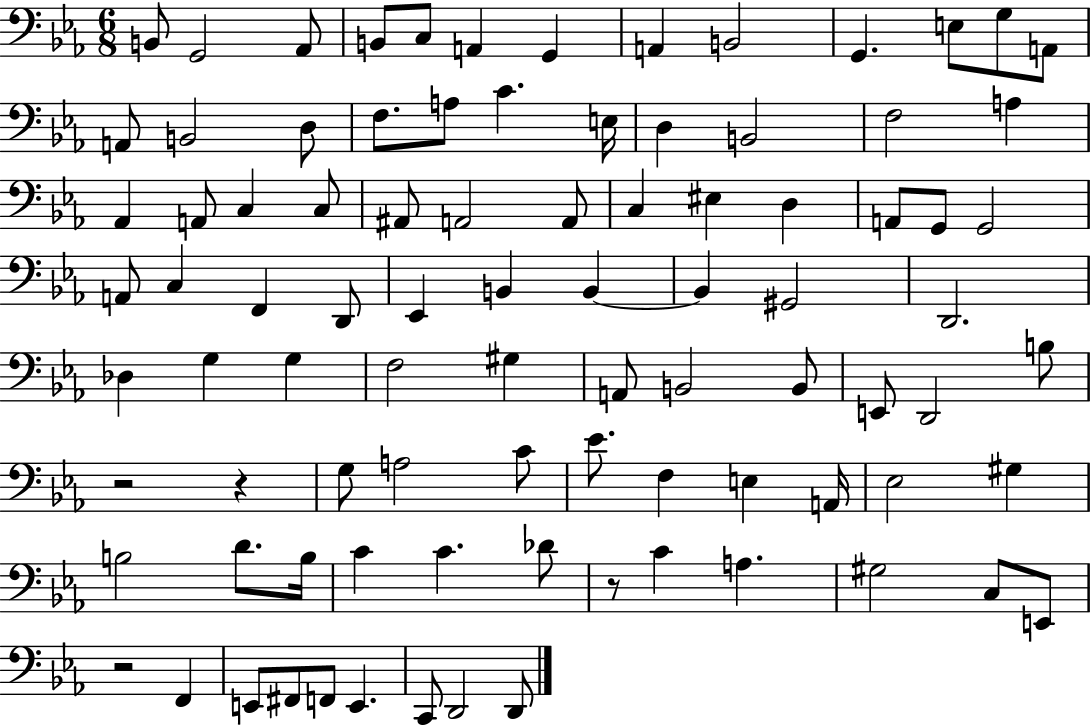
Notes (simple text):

B2/e G2/h Ab2/e B2/e C3/e A2/q G2/q A2/q B2/h G2/q. E3/e G3/e A2/e A2/e B2/h D3/e F3/e. A3/e C4/q. E3/s D3/q B2/h F3/h A3/q Ab2/q A2/e C3/q C3/e A#2/e A2/h A2/e C3/q E#3/q D3/q A2/e G2/e G2/h A2/e C3/q F2/q D2/e Eb2/q B2/q B2/q B2/q G#2/h D2/h. Db3/q G3/q G3/q F3/h G#3/q A2/e B2/h B2/e E2/e D2/h B3/e R/h R/q G3/e A3/h C4/e Eb4/e. F3/q E3/q A2/s Eb3/h G#3/q B3/h D4/e. B3/s C4/q C4/q. Db4/e R/e C4/q A3/q. G#3/h C3/e E2/e R/h F2/q E2/e F#2/e F2/e E2/q. C2/e D2/h D2/e